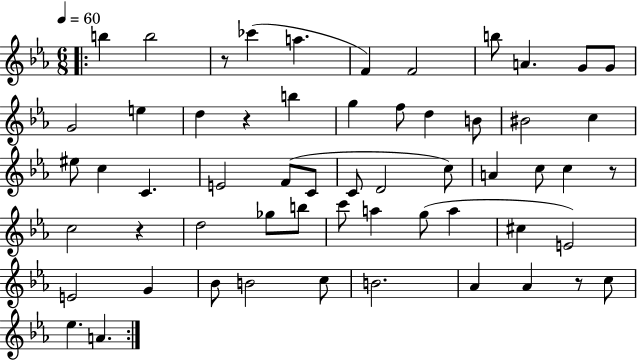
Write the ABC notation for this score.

X:1
T:
M:6/8
L:1/8
Q:1/4=60
K:Eb
|: =b2 =b4 | z (_c'2 =a3 | F2) F4 | =b =A3 G G |
G4 =e2 | d2 z2 =b2 | g2 f d2 =B | ^B4 c2 |
^e c2 C3 | =E4 (F C | C D4 c) | =A2 c c2 z |
c4 z2 | d4 _g =b | c' =a2 (g =a2 | ^c2 =E4) |
=E4 G2 | B =B4 c | =B6 | A2 A2 z c |
e3 =A3 :|